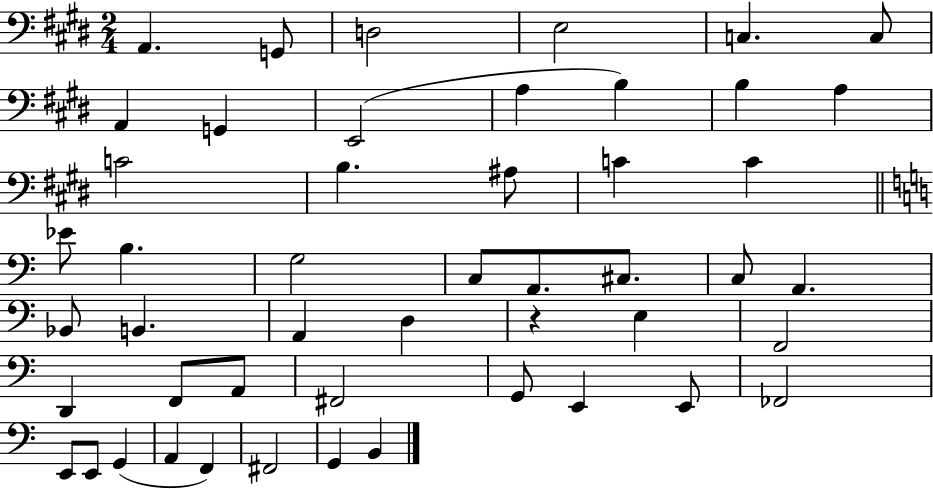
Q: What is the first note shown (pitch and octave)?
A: A2